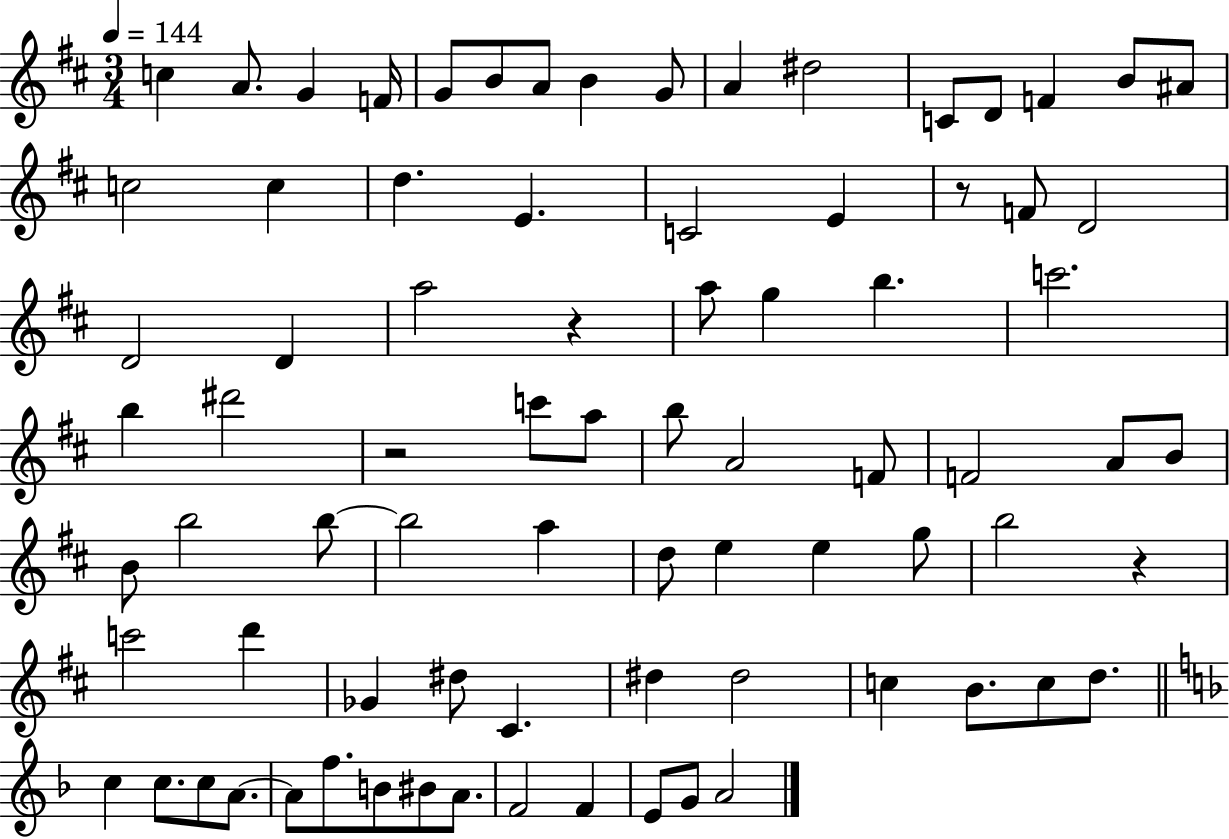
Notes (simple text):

C5/q A4/e. G4/q F4/s G4/e B4/e A4/e B4/q G4/e A4/q D#5/h C4/e D4/e F4/q B4/e A#4/e C5/h C5/q D5/q. E4/q. C4/h E4/q R/e F4/e D4/h D4/h D4/q A5/h R/q A5/e G5/q B5/q. C6/h. B5/q D#6/h R/h C6/e A5/e B5/e A4/h F4/e F4/h A4/e B4/e B4/e B5/h B5/e B5/h A5/q D5/e E5/q E5/q G5/e B5/h R/q C6/h D6/q Gb4/q D#5/e C#4/q. D#5/q D#5/h C5/q B4/e. C5/e D5/e. C5/q C5/e. C5/e A4/e. A4/e F5/e. B4/e B#4/e A4/e. F4/h F4/q E4/e G4/e A4/h